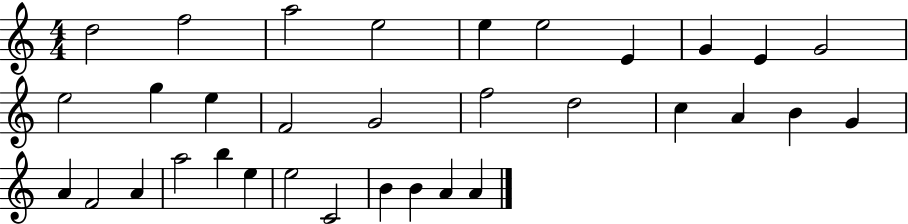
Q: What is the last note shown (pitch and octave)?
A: A4